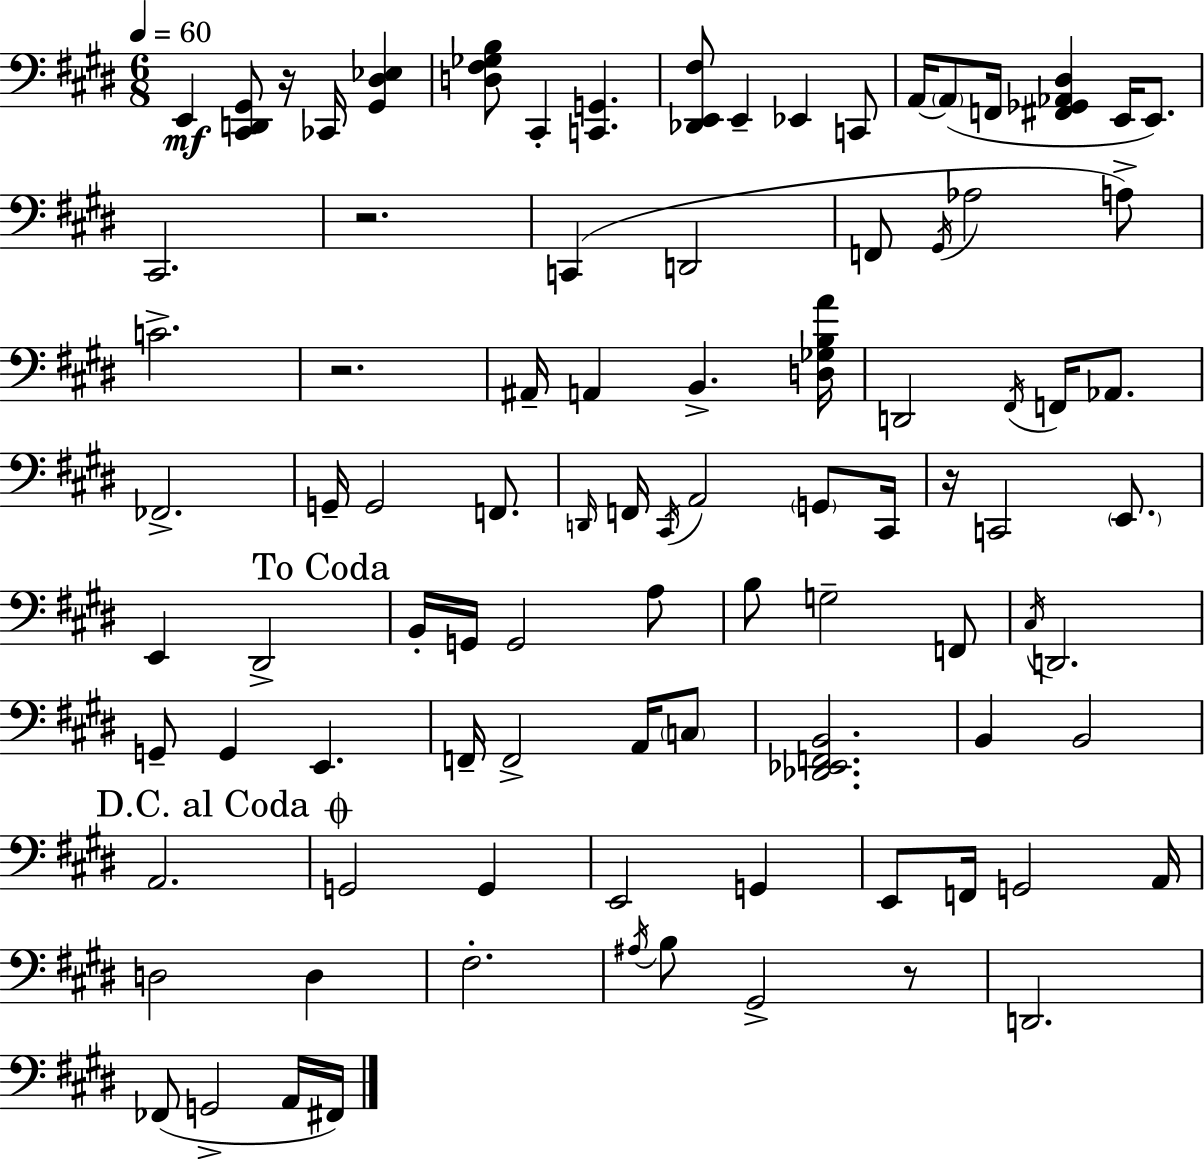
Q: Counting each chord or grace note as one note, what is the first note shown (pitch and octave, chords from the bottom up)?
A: E2